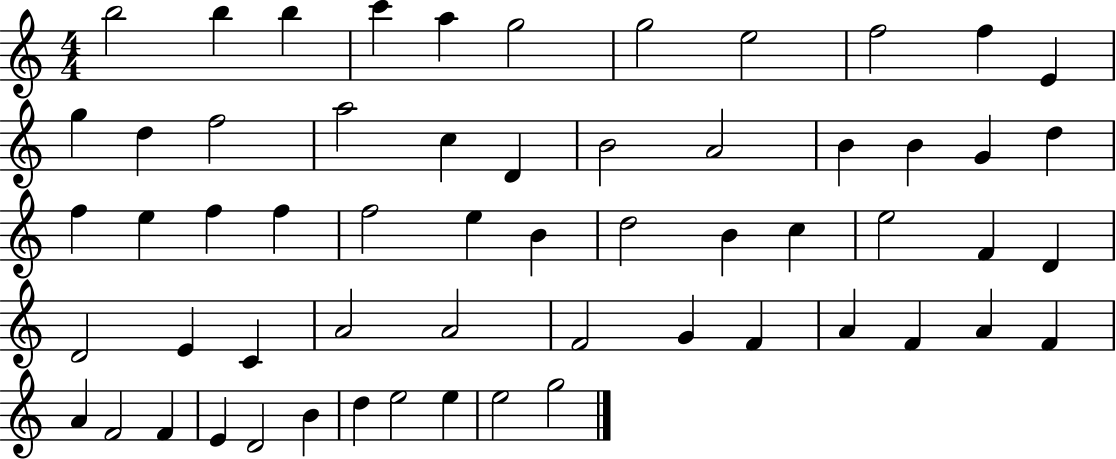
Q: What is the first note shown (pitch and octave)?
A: B5